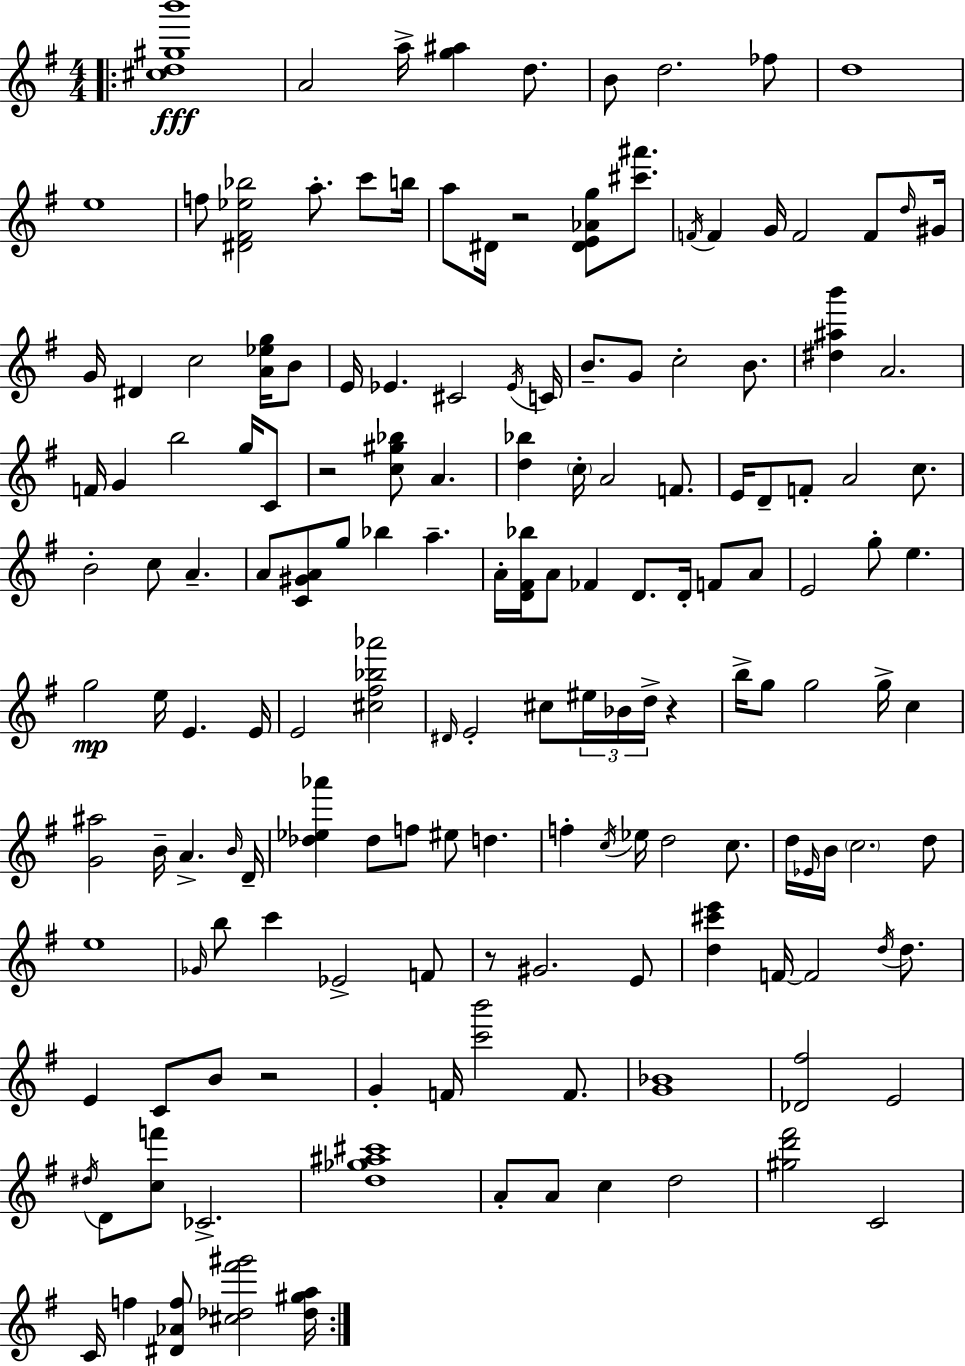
[C#5,D5,G#5,B6]/w A4/h A5/s [G5,A#5]/q D5/e. B4/e D5/h. Fb5/e D5/w E5/w F5/e [D#4,F#4,Eb5,Bb5]/h A5/e. C6/e B5/s A5/e D#4/s R/h [D#4,E4,Ab4,G5]/e [C#6,A#6]/e. {F4/s} F4/q G4/s F4/h F4/e {D5/s} G#4/s G4/s D#4/q C5/h [A4,Eb5,G5]/s B4/e E4/s Eb4/q. C#4/h {Eb4/s} C4/s B4/e. G4/e C5/h B4/e. [D#5,A#5,B6]/q A4/h. F4/s G4/q B5/h G5/s C4/e R/h [C5,G#5,Bb5]/e A4/q. [D5,Bb5]/q C5/s A4/h F4/e. E4/s D4/e F4/e A4/h C5/e. B4/h C5/e A4/q. A4/e [C4,G#4,A4]/e G5/e Bb5/q A5/q. A4/s [D4,F#4,Bb5]/s A4/e Fb4/q D4/e. D4/s F4/e A4/e E4/h G5/e E5/q. G5/h E5/s E4/q. E4/s E4/h [C#5,F#5,Bb5,Ab6]/h {D#4/s} E4/h C#5/e 3(E#5/s Bb4/s D5/s) R/q B5/s G5/e G5/h G5/s C5/q [G4,A#5]/h B4/s A4/q. {B4/s} D4/s [Db5,Eb5,Ab6]/q Db5/e F5/e E#5/e D5/q. F5/q {C5/s} Eb5/s D5/h C5/e. D5/s {Eb4/s} B4/s C5/h. D5/e E5/w {Gb4/s} B5/e C6/q Eb4/h F4/e R/e G#4/h. E4/e [D5,C#6,E6]/q F4/s F4/h {D5/s} D5/e. E4/q C4/e B4/e R/h G4/q F4/s [C6,B6]/h F4/e. [G4,Bb4]/w [Db4,F#5]/h E4/h {D#5/s} D4/e [C5,F6]/e Cb4/h. [D5,Gb5,A#5,C#6]/w A4/e A4/e C5/q D5/h [G#5,D6,F#6]/h C4/h C4/s F5/q [D#4,Ab4,F5]/e [C#5,Db5,F#6,G#6]/h [Db5,G#5,A5]/s